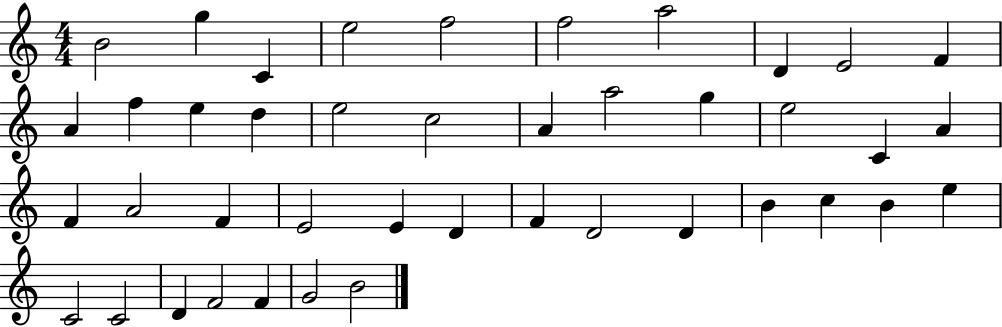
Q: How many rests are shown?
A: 0